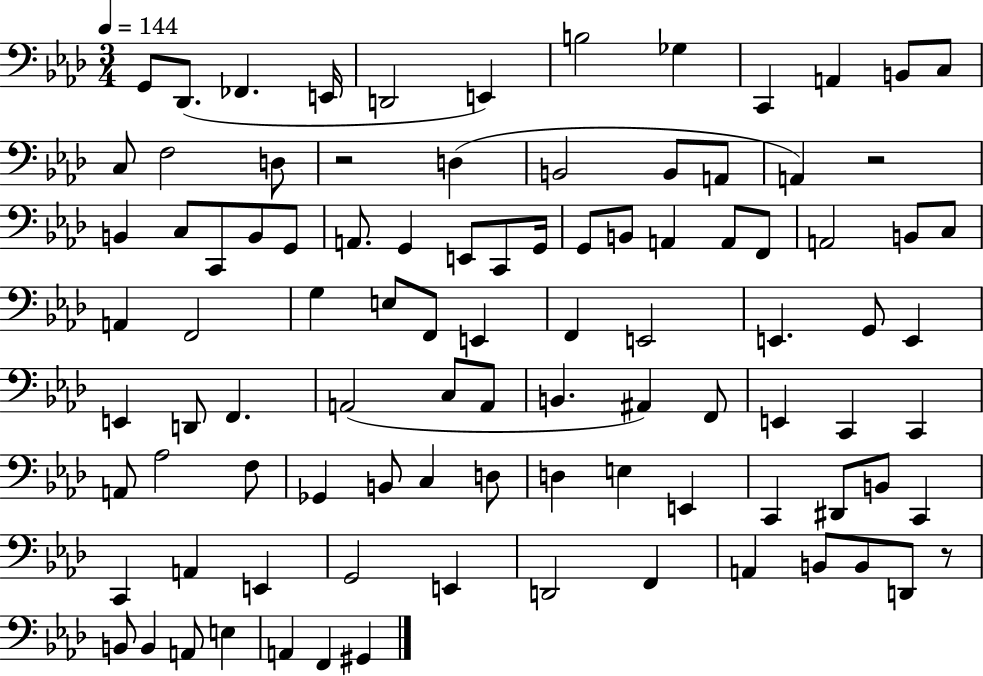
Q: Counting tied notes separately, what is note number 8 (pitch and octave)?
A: Gb3